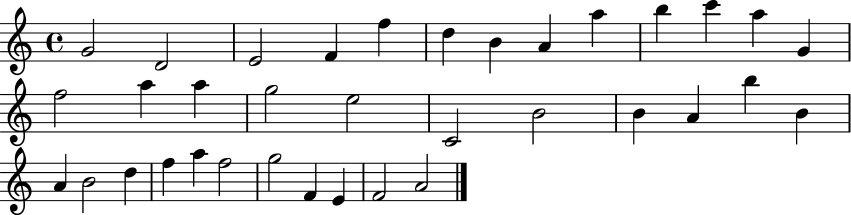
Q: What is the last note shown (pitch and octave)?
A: A4